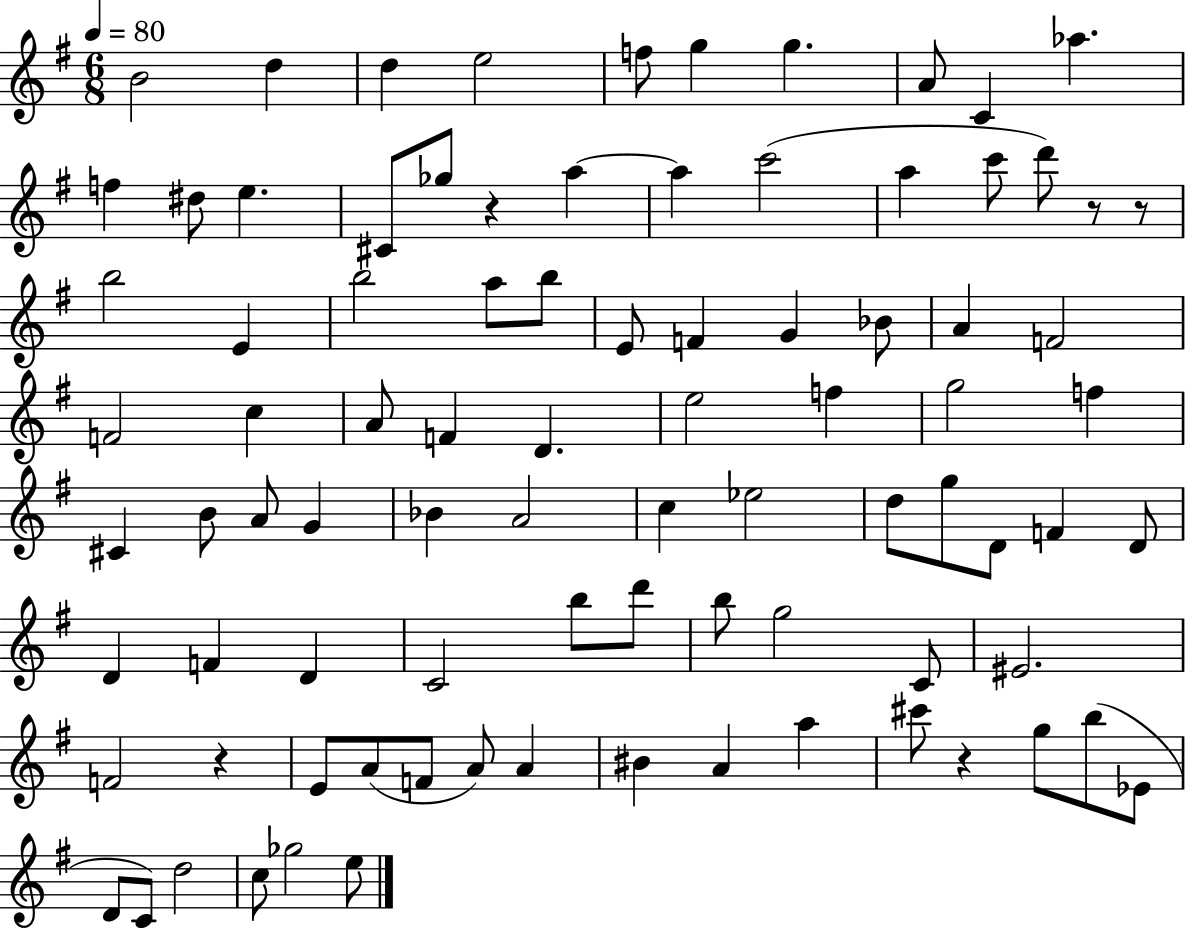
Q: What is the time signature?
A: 6/8